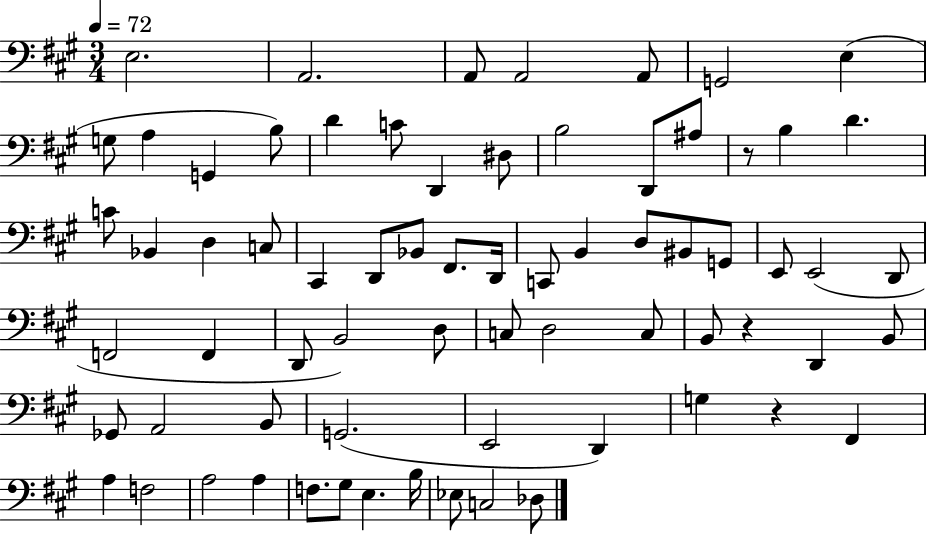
{
  \clef bass
  \numericTimeSignature
  \time 3/4
  \key a \major
  \tempo 4 = 72
  e2. | a,2. | a,8 a,2 a,8 | g,2 e4( | \break g8 a4 g,4 b8) | d'4 c'8 d,4 dis8 | b2 d,8 ais8 | r8 b4 d'4. | \break c'8 bes,4 d4 c8 | cis,4 d,8 bes,8 fis,8. d,16 | c,8 b,4 d8 bis,8 g,8 | e,8 e,2( d,8 | \break f,2 f,4 | d,8 b,2) d8 | c8 d2 c8 | b,8 r4 d,4 b,8 | \break ges,8 a,2 b,8 | g,2.( | e,2 d,4) | g4 r4 fis,4 | \break a4 f2 | a2 a4 | f8. gis8 e4. b16 | ees8 c2 des8 | \break \bar "|."
}